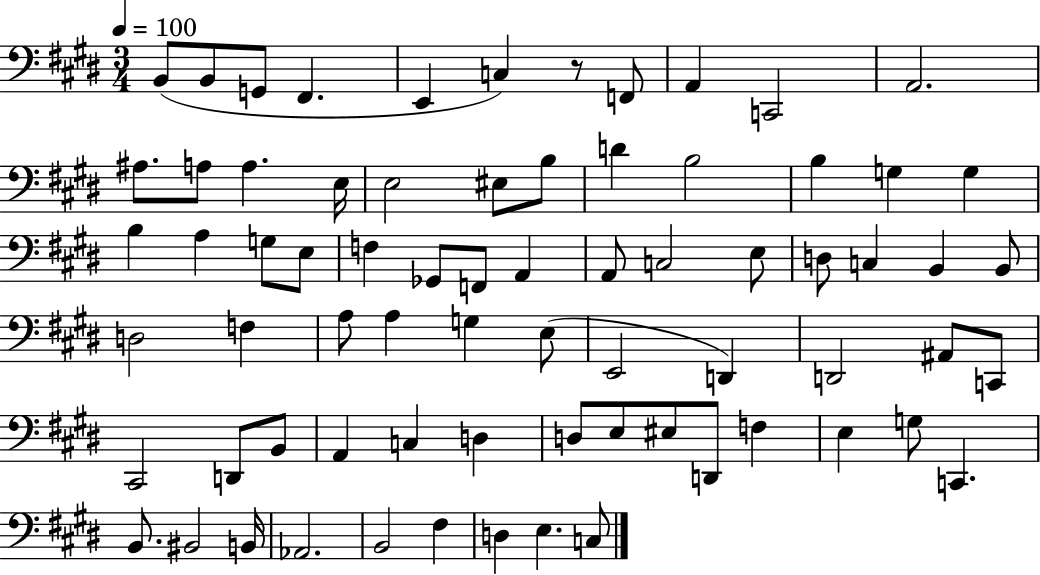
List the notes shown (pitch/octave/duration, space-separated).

B2/e B2/e G2/e F#2/q. E2/q C3/q R/e F2/e A2/q C2/h A2/h. A#3/e. A3/e A3/q. E3/s E3/h E#3/e B3/e D4/q B3/h B3/q G3/q G3/q B3/q A3/q G3/e E3/e F3/q Gb2/e F2/e A2/q A2/e C3/h E3/e D3/e C3/q B2/q B2/e D3/h F3/q A3/e A3/q G3/q E3/e E2/h D2/q D2/h A#2/e C2/e C#2/h D2/e B2/e A2/q C3/q D3/q D3/e E3/e E#3/e D2/e F3/q E3/q G3/e C2/q. B2/e. B#2/h B2/s Ab2/h. B2/h F#3/q D3/q E3/q. C3/e